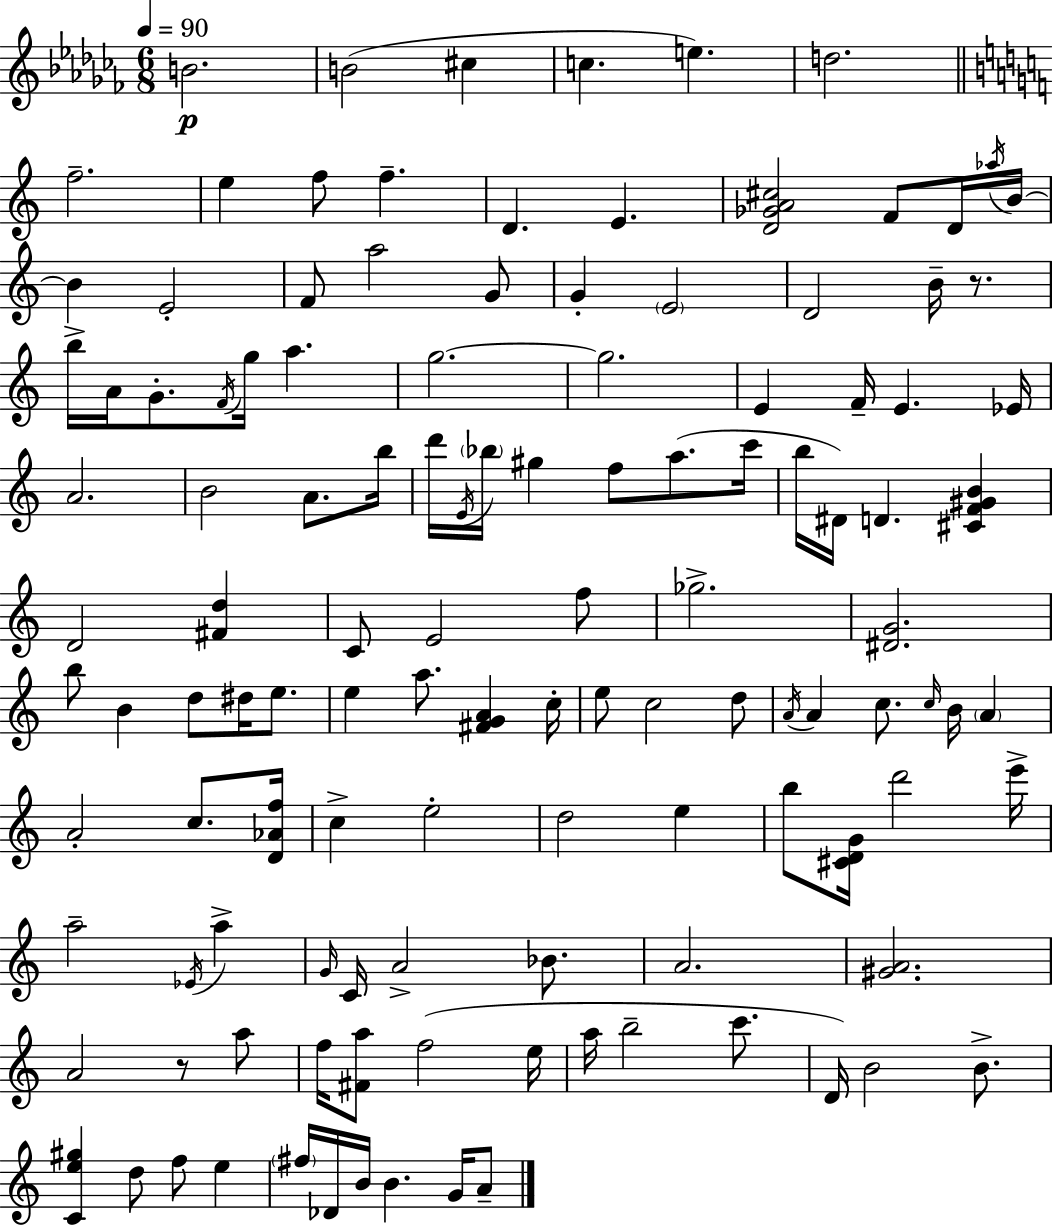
X:1
T:
M:6/8
L:1/8
Q:1/4=90
K:Abm
!p!=B6 | (=B4 ^c2 | =c3 =e3) | =d6 ||
K:C
!tenuto!f6 | e2 f !tenuto!f3 | D3 E3 | [D_GA^c]4 F D/2 {/_a/2} B/2- |
B2 .E4 | F a4 G | .G2 E4 | D4 !tenuto!B/2 z3/2 |
!accent!b/2 A/2 .G3/2 {/F/2} g/2 a3 | g6- | g6 | E2 !tenuto!F/2 E3 _E/2 |
A6 | B4 A3/2 b/2 | d'/2 {/E/2} _b/2 ^g2 f (a3/2 c'/2 | b/2 ^D/2) =D3 [^CF^GB]2 |
D4 [^Fd]2 | C E4 f | !accent!_g6 | [^DG]6 |
b B2 d ^d/2 e3/2 | e2 a3/2 [^FGA]2 .c/2 | e c4 d | {/A/2} A2 c3/2 {c/2} B/2 A2 |
.A4 c3/2 [D_Af]/2 | !accent!c2 .e4 | d4 e2 | b [^CDG]/2 d'4 !accent!e'/2 |
!tenuto!a4 {/_E/2} !accent!a2 | {G/2} C/2 !accent!A4 _B3/2 | A6 | [^GA]6 |
A4 z a | f/2 [^Fa] (=f4 e/2 | a/2 !tenuto!b4 c'3/2 | D/2) B4 !accent!B3/2 |
[Ce^g]2 d f e2 | ^f/2 _D/2 B/2 B3 G/2 !tenuto!A |]